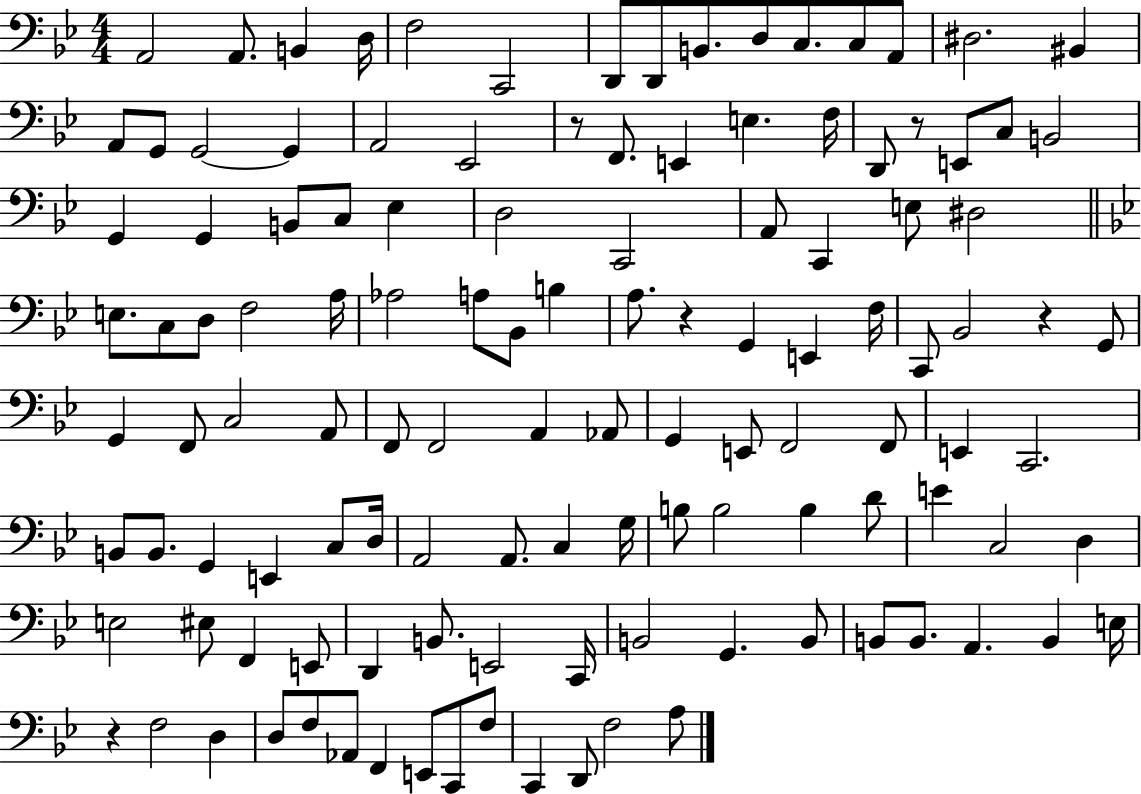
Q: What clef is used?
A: bass